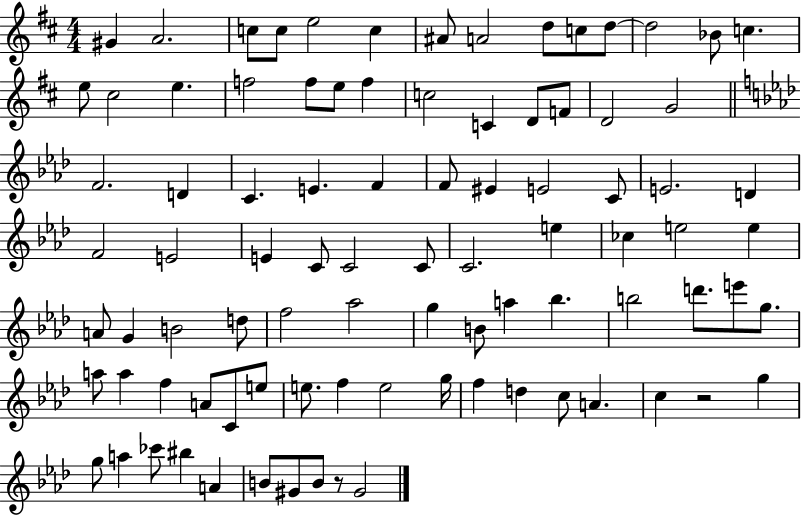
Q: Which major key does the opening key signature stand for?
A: D major